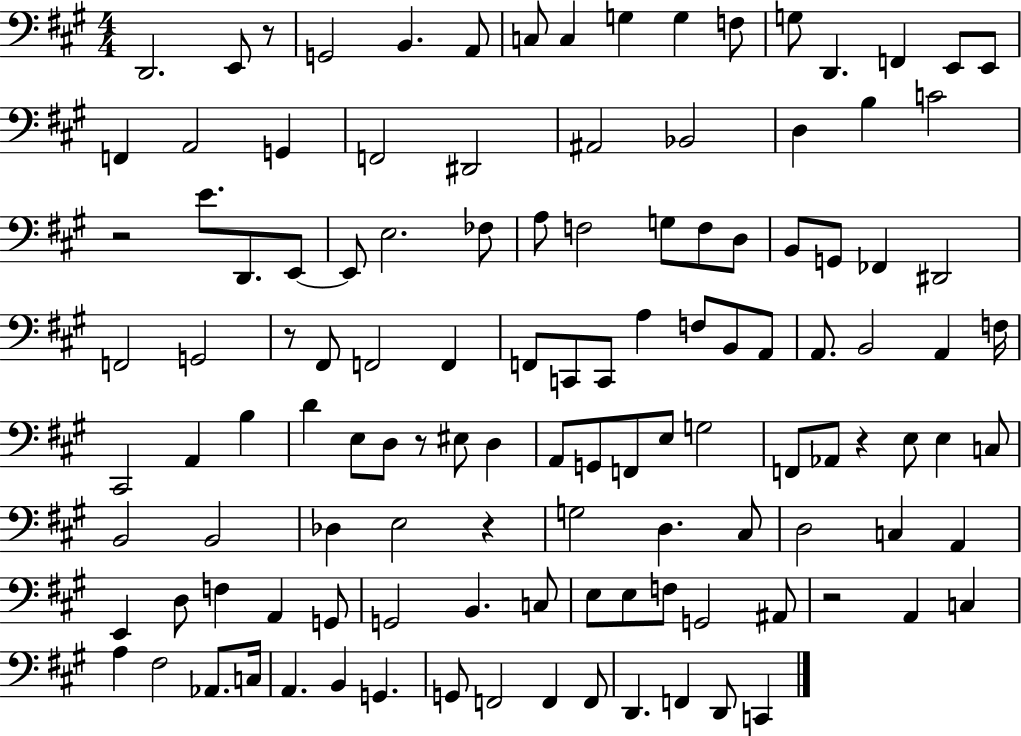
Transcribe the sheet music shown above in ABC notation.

X:1
T:
M:4/4
L:1/8
K:A clef=bass
D,,6 E,, z | =G,,4 B,,3 A,, | =C, =C,2 =G,2 =G,2 =F, | =G, D,,3 =F,,2 E,, E,, |
=F,,2 A,,4 =G,,2 | =F,,4 ^D,,4 | ^A,,4 _B,,4 | D,2 B,2 =C4 |
z4 E3/2 D,,3/2 E,,- | E,, E,6 _F, | A, =F,4 =G, =F, D, | B,, =G,, _F,,2 ^D,,4 |
=F,,4 =G,,4 | z F,, =F,,4 =F,,2 | =F,, =C,, =C,, A,2 =F, B,, A,, | A,,3/2 B,,4 A,,2 =F,/2 |
C,,4 A,,2 B,2 | D2 E, D, z ^E, D,2 | A,, =G,, =F,, E, =G,4 | =F,, _A,, z2 E, E,2 =C, |
B,,4 B,,4 | _D,2 E,4 z2 | =G,4 D,3 C, | D,4 =C,2 A,,2 |
E,,2 D, =F,2 A,,2 =G,, | =G,,4 B,,3 =C, | E, E, =F, =G,,4 ^A,, | z4 A,,2 =C,2 |
A,2 F,4 _A,,3/2 =C,/2 | A,,3 B,,2 =G,,3 | =G,, =F,,4 =F,,2 =F,, | D,,3 =F,,2 D,, =C,,2 |]